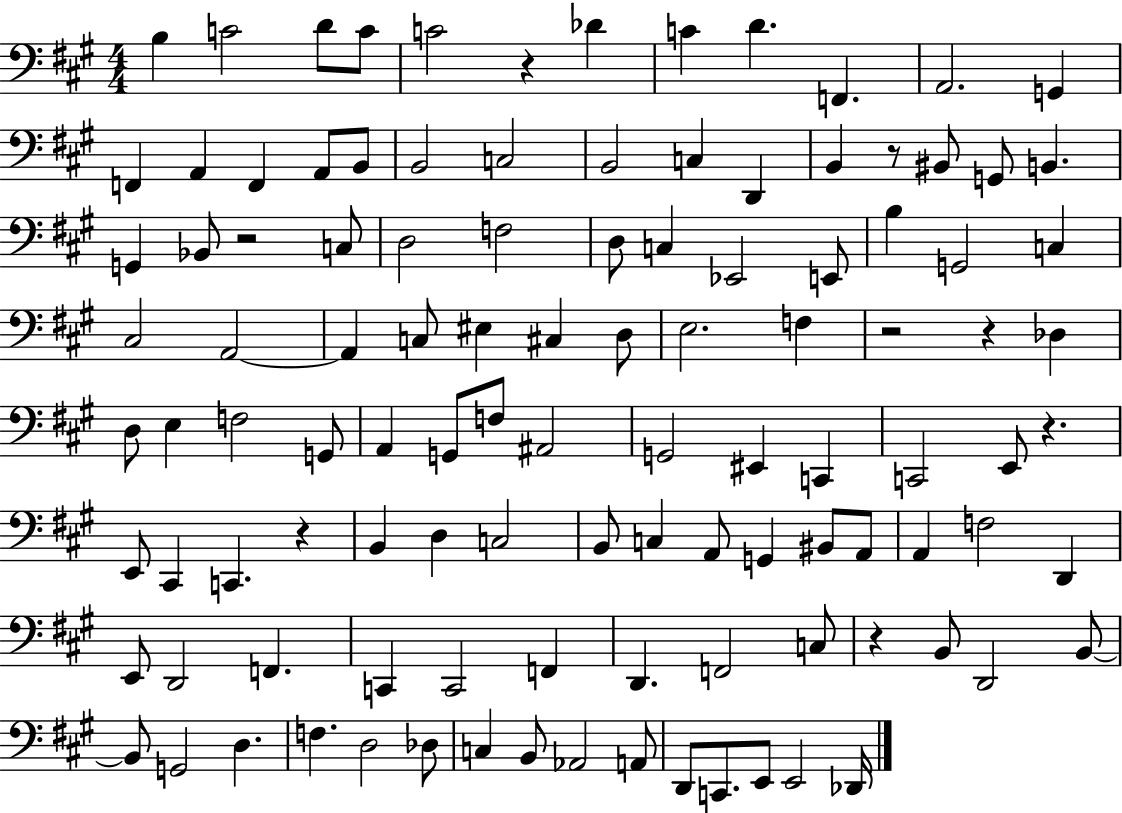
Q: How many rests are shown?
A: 8